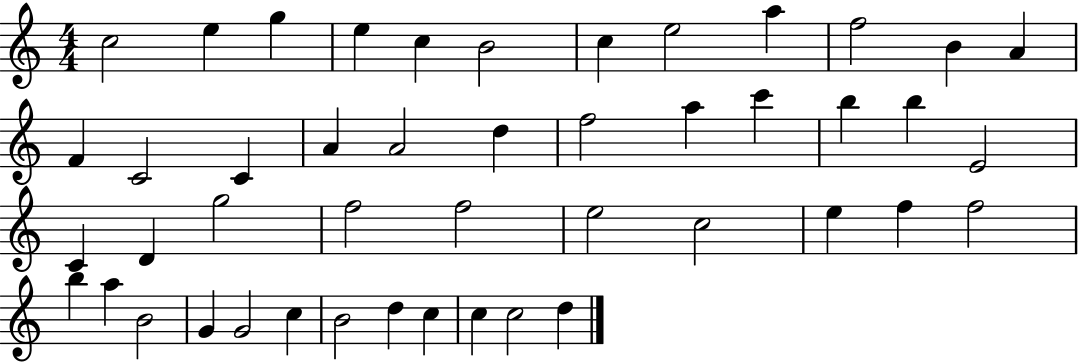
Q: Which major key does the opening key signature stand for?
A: C major